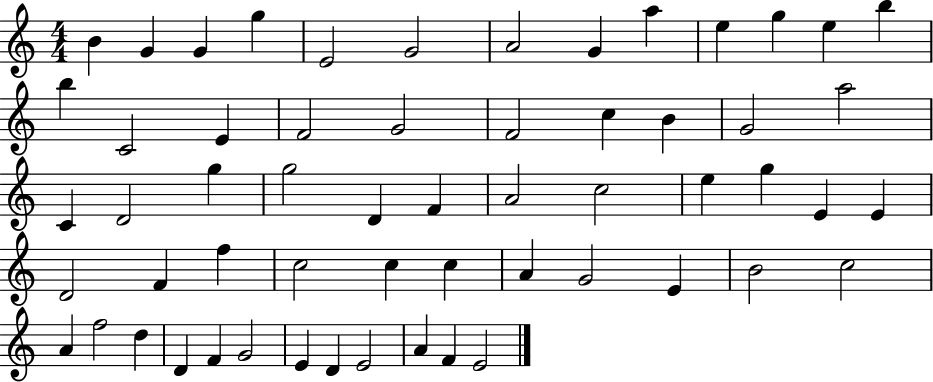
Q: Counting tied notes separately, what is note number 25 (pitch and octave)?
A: D4